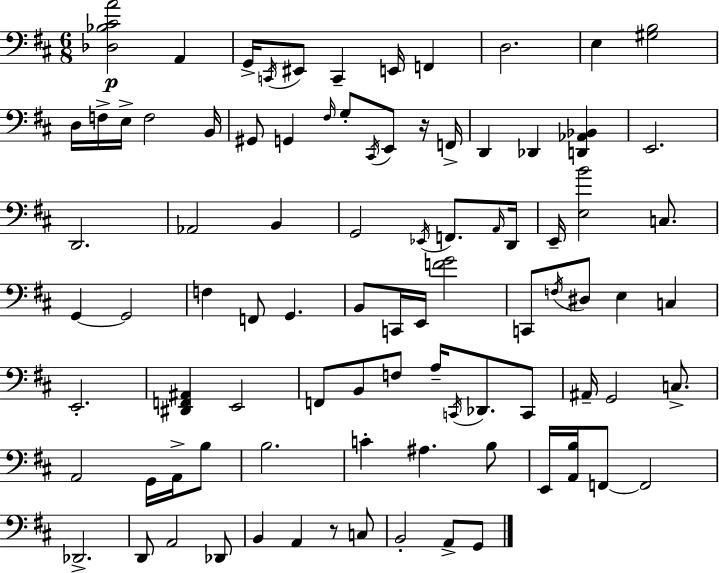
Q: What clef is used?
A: bass